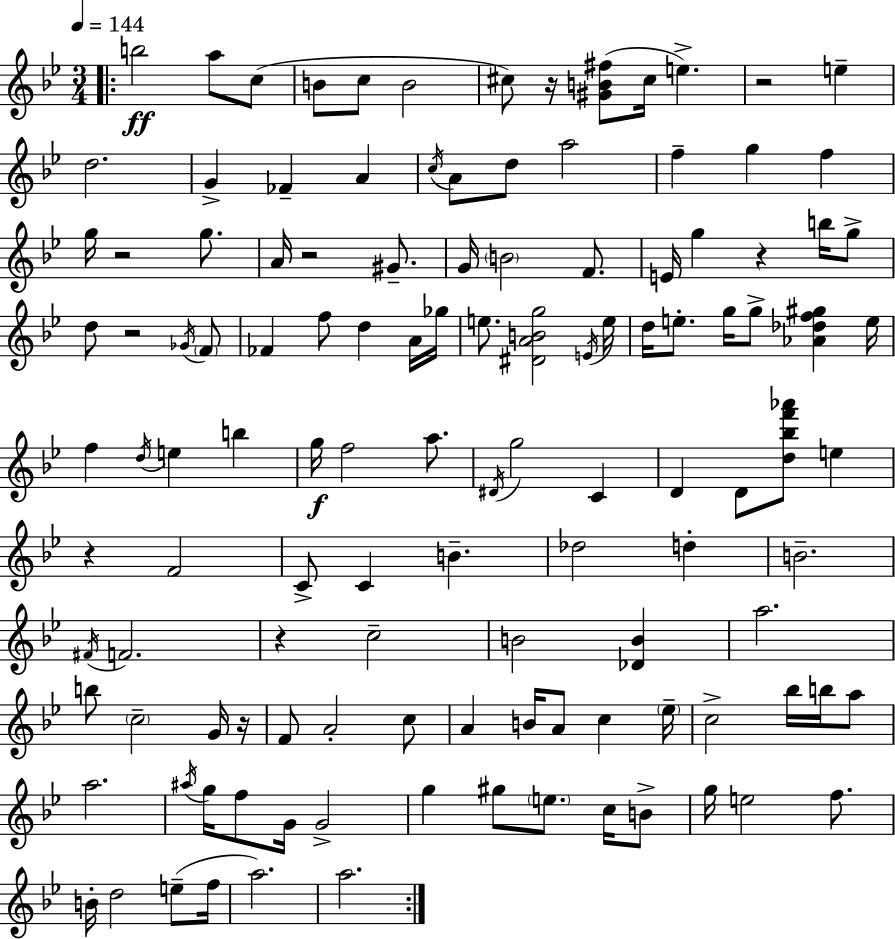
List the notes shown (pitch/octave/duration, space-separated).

B5/h A5/e C5/e B4/e C5/e B4/h C#5/e R/s [G#4,B4,F#5]/e C#5/s E5/q. R/h E5/q D5/h. G4/q Fb4/q A4/q {C5/s} A4/e D5/e A5/h F5/q G5/q F5/q G5/s R/h G5/e. A4/s R/h G#4/e. G4/s B4/h F4/e. E4/s G5/q R/q B5/s G5/e D5/e R/h {Gb4/s} F4/e Fb4/q F5/e D5/q A4/s Gb5/s E5/e. [D#4,A4,B4,G5]/h {E4/s} E5/s D5/s E5/e. G5/s G5/e [Ab4,Db5,F5,G#5]/q E5/s F5/q {D5/s} E5/q B5/q G5/s F5/h A5/e. {D#4/s} G5/h C4/q D4/q D4/e [D5,Bb5,F6,Ab6]/e E5/q R/q F4/h C4/e C4/q B4/q. Db5/h D5/q B4/h. {F#4/s} F4/h. R/q C5/h B4/h [Db4,B4]/q A5/h. B5/e C5/h G4/s R/s F4/e A4/h C5/e A4/q B4/s A4/e C5/q Eb5/s C5/h Bb5/s B5/s A5/e A5/h. {A#5/s} G5/s F5/e G4/s G4/h G5/q G#5/e E5/e. C5/s B4/e G5/s E5/h F5/e. B4/s D5/h E5/e F5/s A5/h. A5/h.